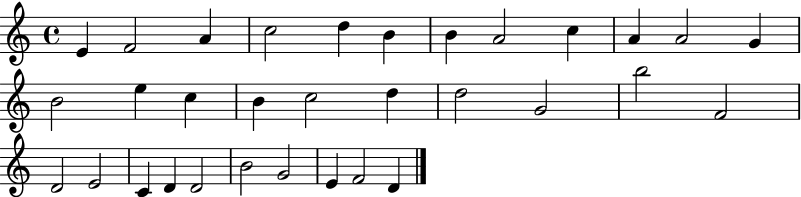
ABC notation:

X:1
T:
M:C
L:1/8
K:C
E2 F4 A2 | c4 d2 B2 | B2 A4 c2 | A2 A4 G2 |
B4 e2 c2 | B2 c4 d2 | d4 G4 | b4 F4 |
D4 E4 | C2 D2 D4 | B4 G4 | E2 F4 D2 |]